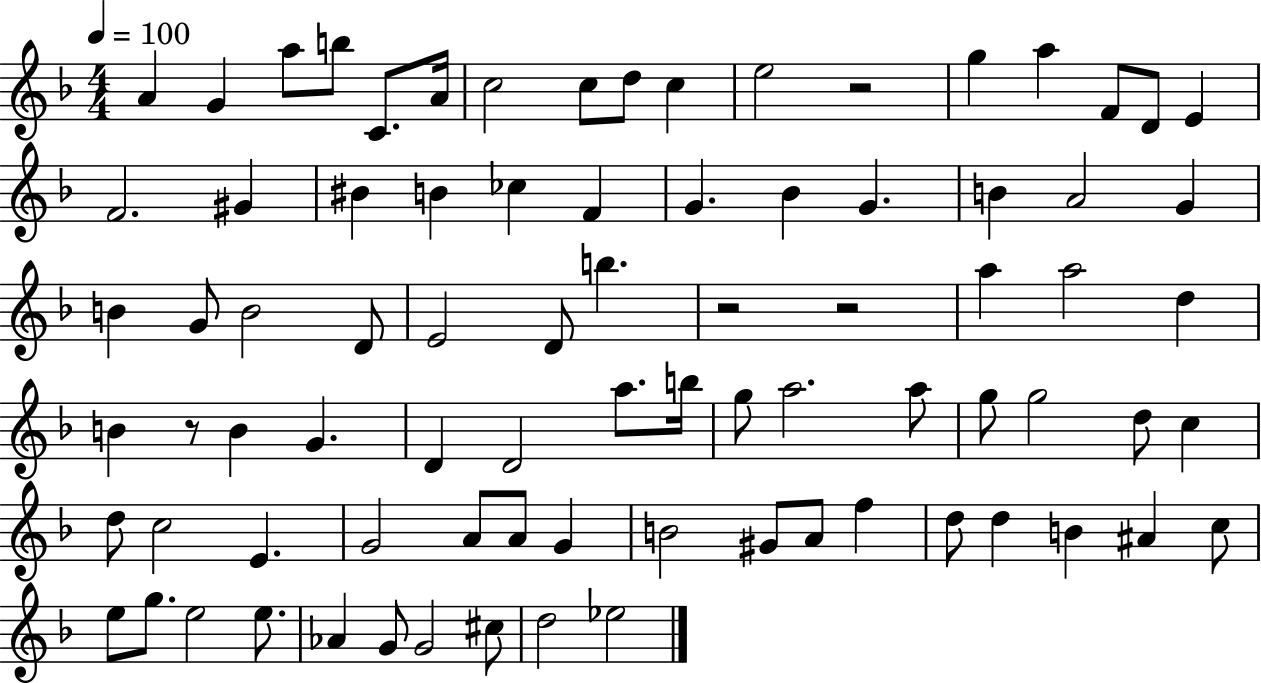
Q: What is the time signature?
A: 4/4